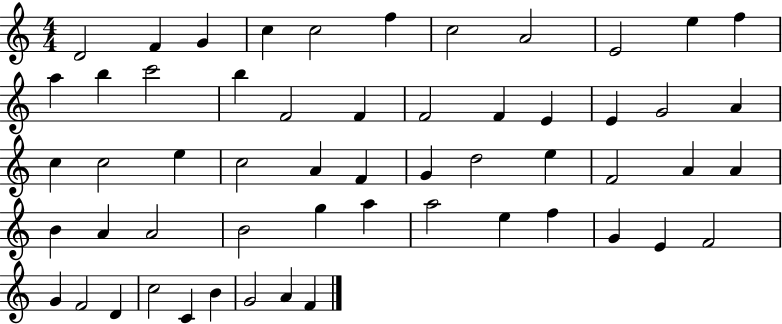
X:1
T:
M:4/4
L:1/8
K:C
D4 F2 G2 | c2 c4 f2 | c4 A4 | E4 e2 f2 |
a2 b2 c'4 | b2 F4 F2 | F4 F2 E2 | E2 G4 A2 |
c2 c4 e2 | c4 A2 F2 | G2 d4 e2 | F4 A2 A2 |
B2 A2 A4 | B4 g2 a2 | a4 e2 f2 | G2 E2 F4 |
G2 F4 D2 | c4 C2 B2 | G4 A2 F2 |]